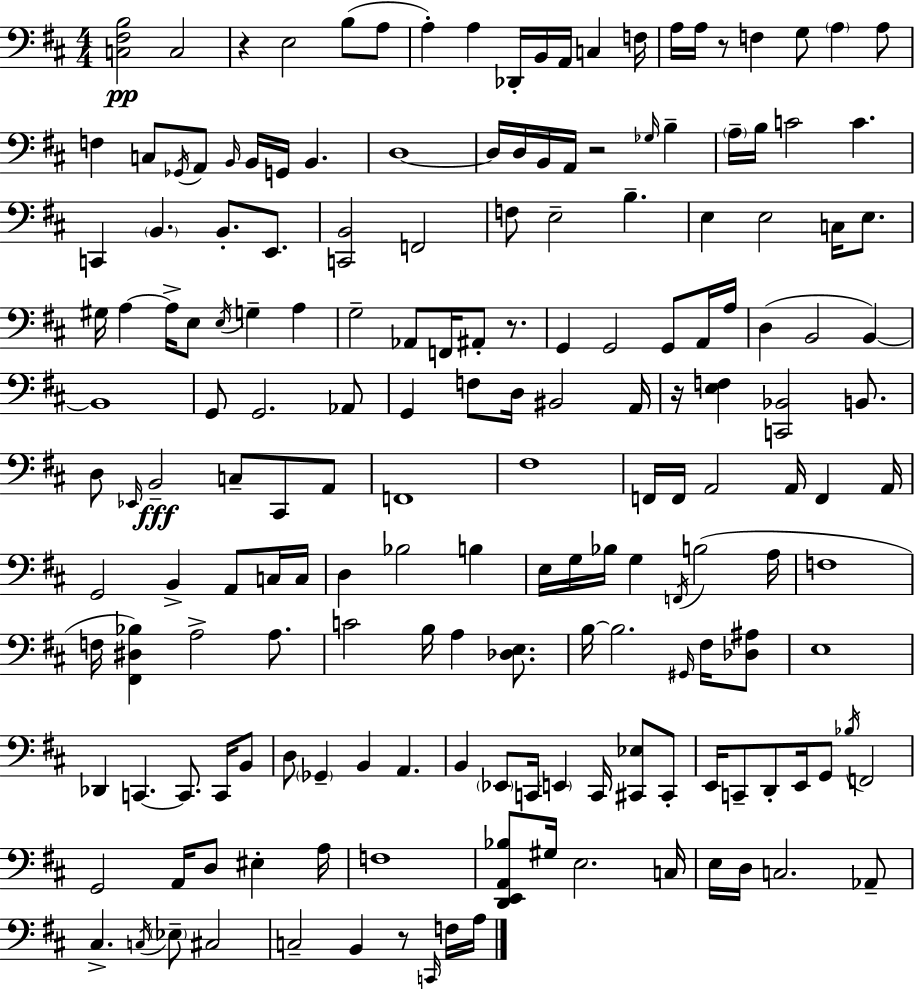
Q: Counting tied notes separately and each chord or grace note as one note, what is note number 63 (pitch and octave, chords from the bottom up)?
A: G2